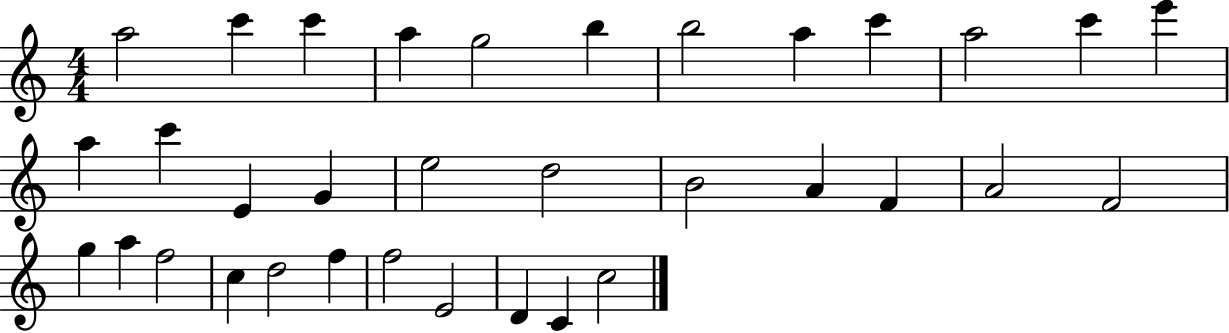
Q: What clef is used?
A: treble